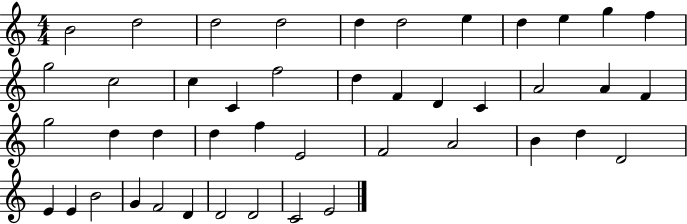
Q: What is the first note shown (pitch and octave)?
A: B4